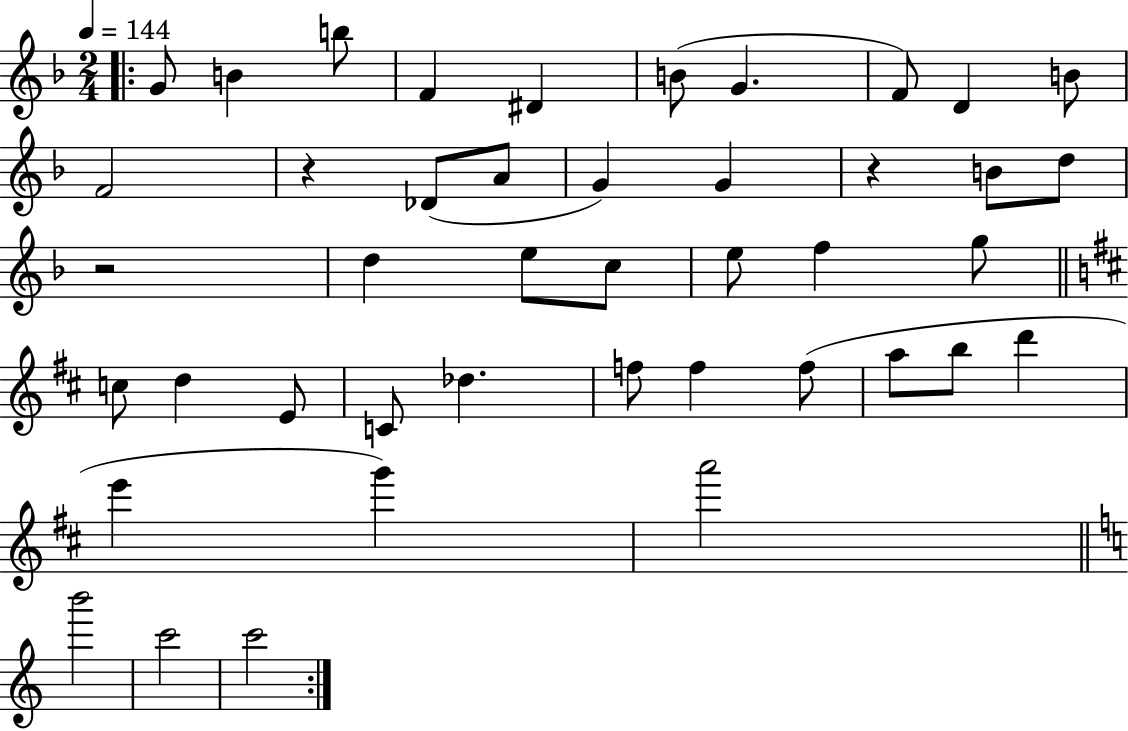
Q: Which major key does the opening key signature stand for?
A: F major